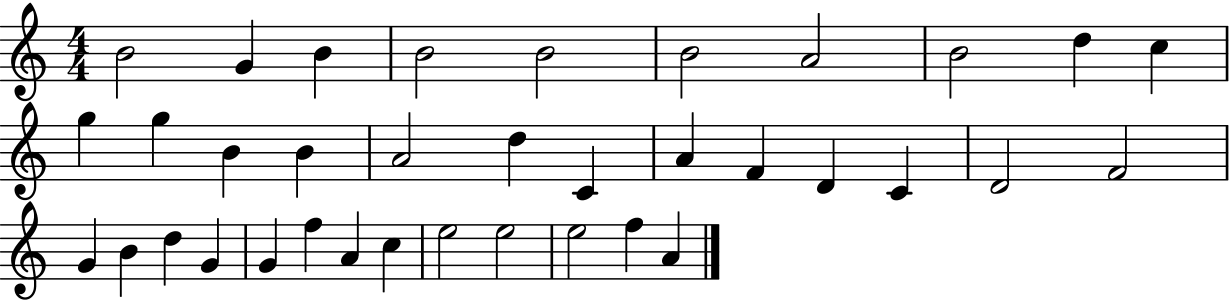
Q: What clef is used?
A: treble